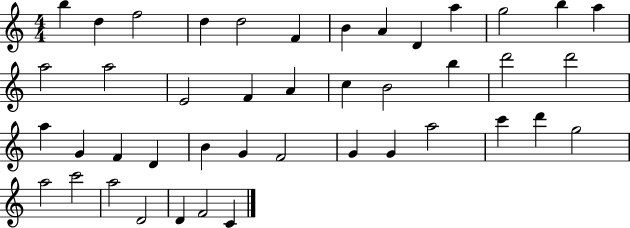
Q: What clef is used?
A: treble